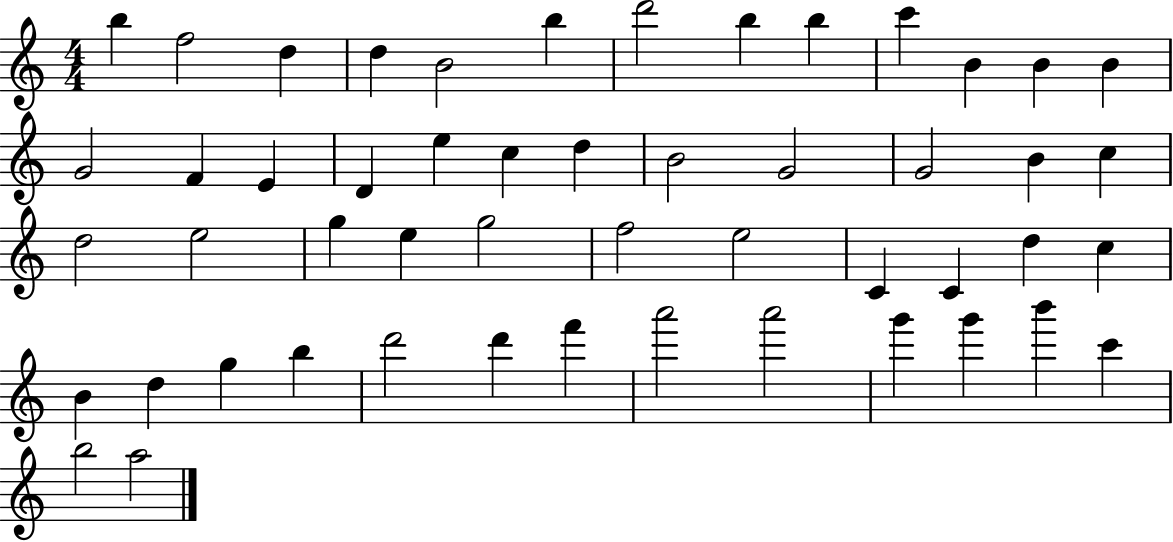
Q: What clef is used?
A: treble